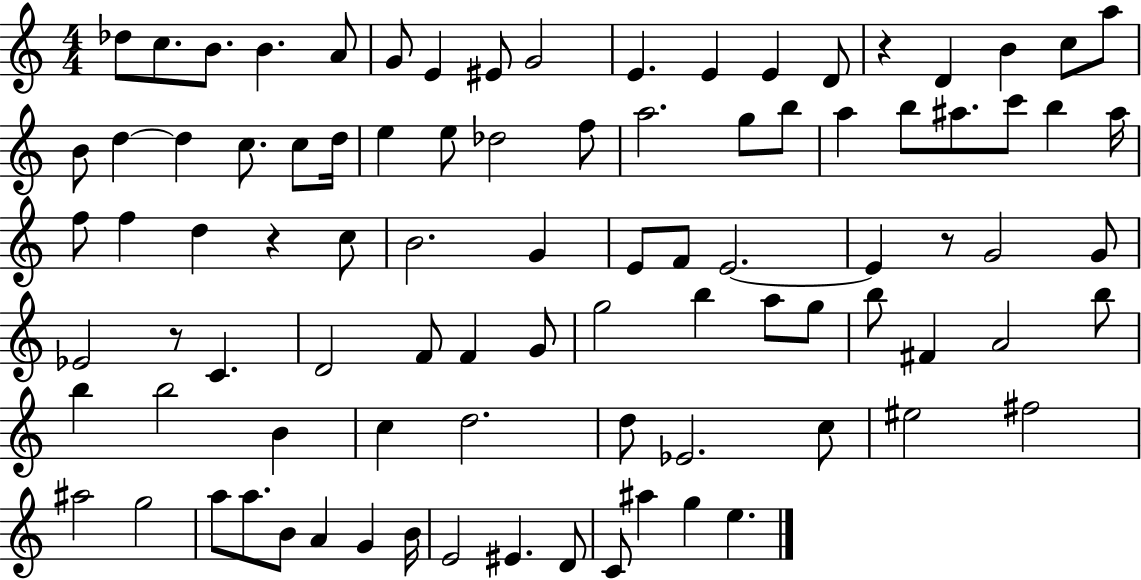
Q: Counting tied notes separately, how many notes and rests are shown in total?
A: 91